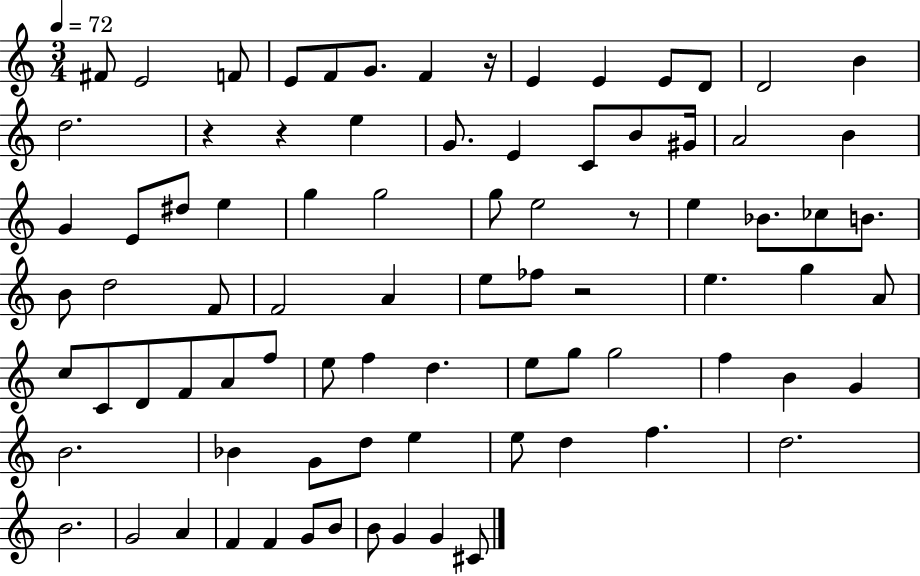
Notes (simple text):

F#4/e E4/h F4/e E4/e F4/e G4/e. F4/q R/s E4/q E4/q E4/e D4/e D4/h B4/q D5/h. R/q R/q E5/q G4/e. E4/q C4/e B4/e G#4/s A4/h B4/q G4/q E4/e D#5/e E5/q G5/q G5/h G5/e E5/h R/e E5/q Bb4/e. Cb5/e B4/e. B4/e D5/h F4/e F4/h A4/q E5/e Fb5/e R/h E5/q. G5/q A4/e C5/e C4/e D4/e F4/e A4/e F5/e E5/e F5/q D5/q. E5/e G5/e G5/h F5/q B4/q G4/q B4/h. Bb4/q G4/e D5/e E5/q E5/e D5/q F5/q. D5/h. B4/h. G4/h A4/q F4/q F4/q G4/e B4/e B4/e G4/q G4/q C#4/e